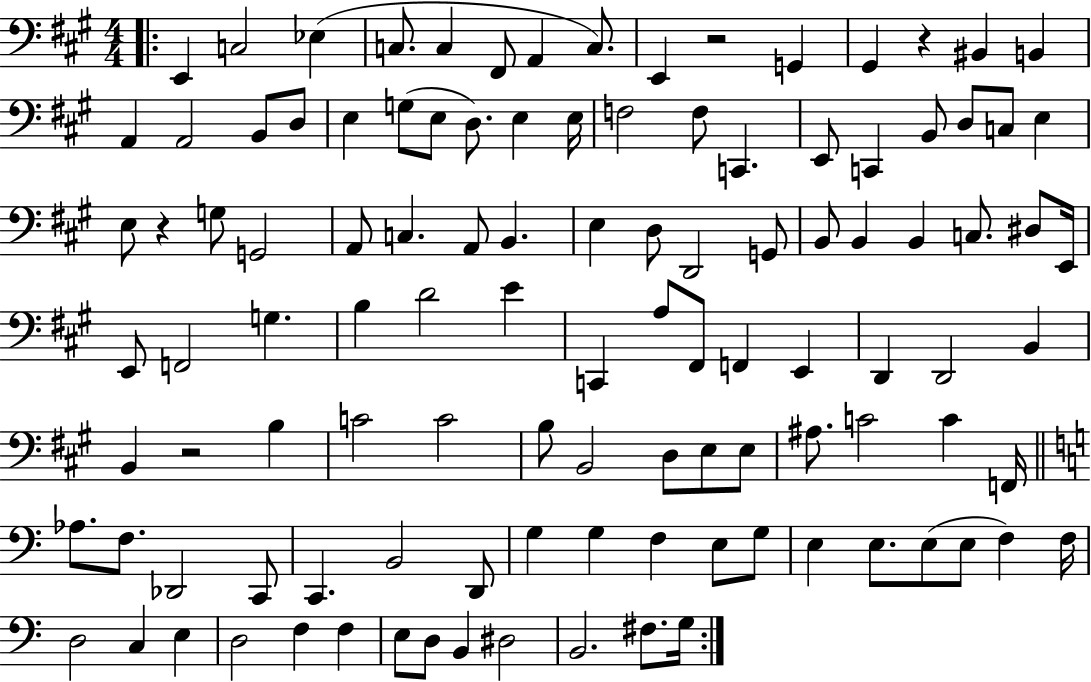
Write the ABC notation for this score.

X:1
T:
M:4/4
L:1/8
K:A clef=bass
|: E,,2 =C,4 (_E,2 | =C,3/2 =C,2 F,, A,,2 =C,3/2) | E,,2 z4 =G,,2 | G,,2 z2 ^B,,2 =B,,2 |
A,,2 A,,4 B,, D, | E,2 (=G, E, D,3/2) E,2 E,/2 | =F,4 =F, =C,,3 | E,, =C,,2 B,, D, =C, E,2 |
E, z2 =G, =G,,4 | A,, =C,3 A,, B,,3 | E,2 D, D,,4 =G,, | B,, B,,2 B,,2 =C,3/2 ^D, E,,/2 |
E,, =F,,4 =G,3 | B,2 D4 E2 | =C,,2 A, F,, =F,,2 E,,2 | D,,2 D,,4 B,,2 |
B,,2 z4 B,2 | =C4 =C4 | B, B,,4 D, E, E, | ^A,3/2 =C4 =C2 =F,,/2 ||
K:C clef=bass
_A,3/2 F,3/2 _D,,4 C,, | C,,3 B,,4 D,, | G,2 G,2 F,2 E, G, | E,2 E,3/2 (E, E, F,2) F,/2 |
D,4 C,2 E,2 | D,4 F,2 F,2 | E, D, B,,2 ^D,4 | B,,6 ^F,3/2 G,/2 :|